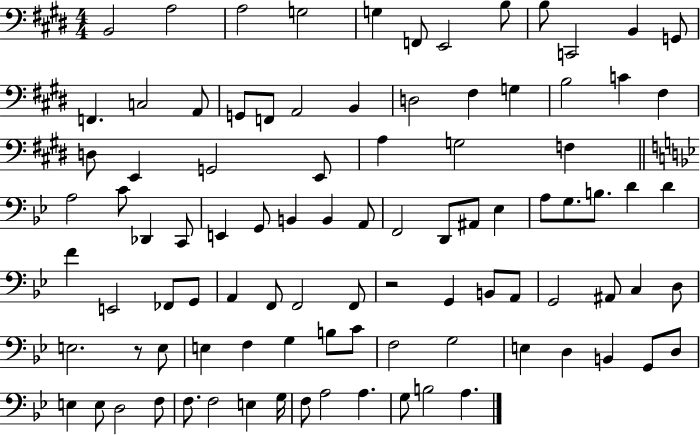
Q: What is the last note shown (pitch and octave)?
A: A3